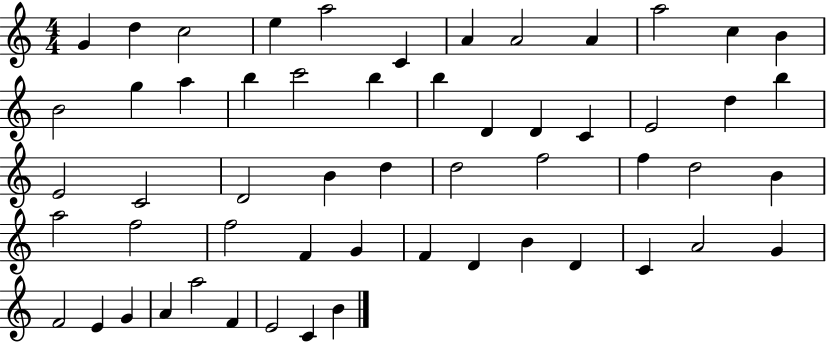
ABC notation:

X:1
T:
M:4/4
L:1/8
K:C
G2 d2 c4 | e2 a4 C2 | A2 A4 A2 | a4 c2 B2 |
B4 g2 a2 | b2 c'4 b2 | b2 D2 D2 C2 | E4 d2 b2 |
E4 C4 | D4 B2 d2 | d4 f4 | f2 d4 B2 |
a4 f4 | f4 F2 G2 | F2 D2 B2 D2 | C2 A4 G2 |
F4 E2 G2 | A2 a4 F2 | E4 C2 B2 |]